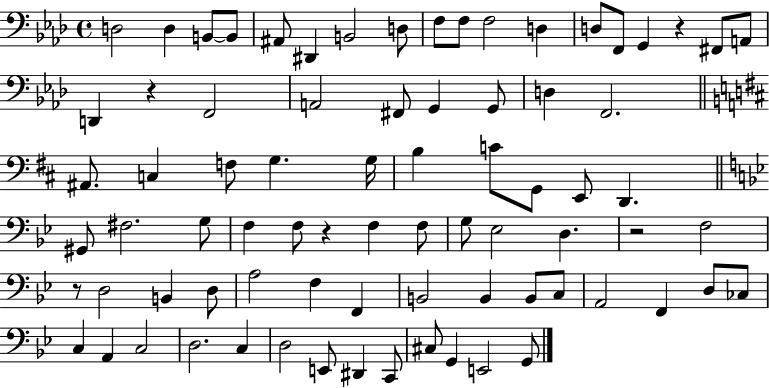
{
  \clef bass
  \time 4/4
  \defaultTimeSignature
  \key aes \major
  d2 d4 b,8~ b,8 | ais,8 dis,4 b,2 d8 | f8 f8 f2 d4 | d8 f,8 g,4 r4 fis,8 a,8 | \break d,4 r4 f,2 | a,2 fis,8 g,4 g,8 | d4 f,2. | \bar "||" \break \key d \major ais,8. c4 f8 g4. g16 | b4 c'8 g,8 e,8 d,4. | \bar "||" \break \key bes \major gis,8 fis2. g8 | f4 f8 r4 f4 f8 | g8 ees2 d4. | r2 f2 | \break r8 d2 b,4 d8 | a2 f4 f,4 | b,2 b,4 b,8 c8 | a,2 f,4 d8 ces8 | \break c4 a,4 c2 | d2. c4 | d2 e,8 dis,4 c,8 | cis8 g,4 e,2 g,8 | \break \bar "|."
}